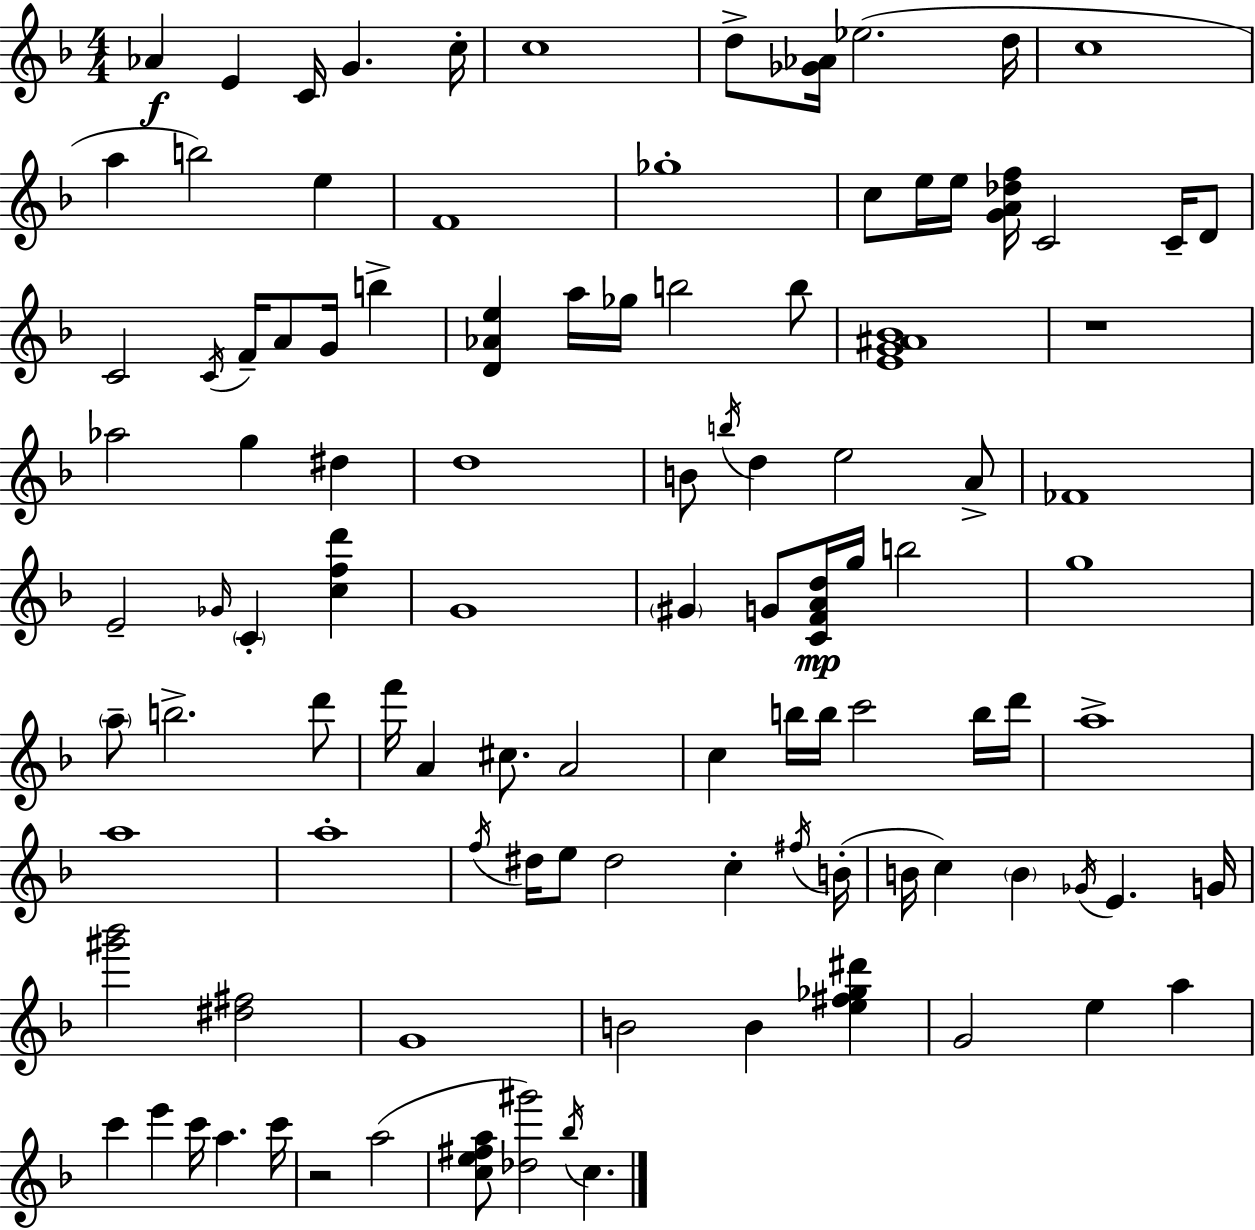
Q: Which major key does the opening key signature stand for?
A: F major